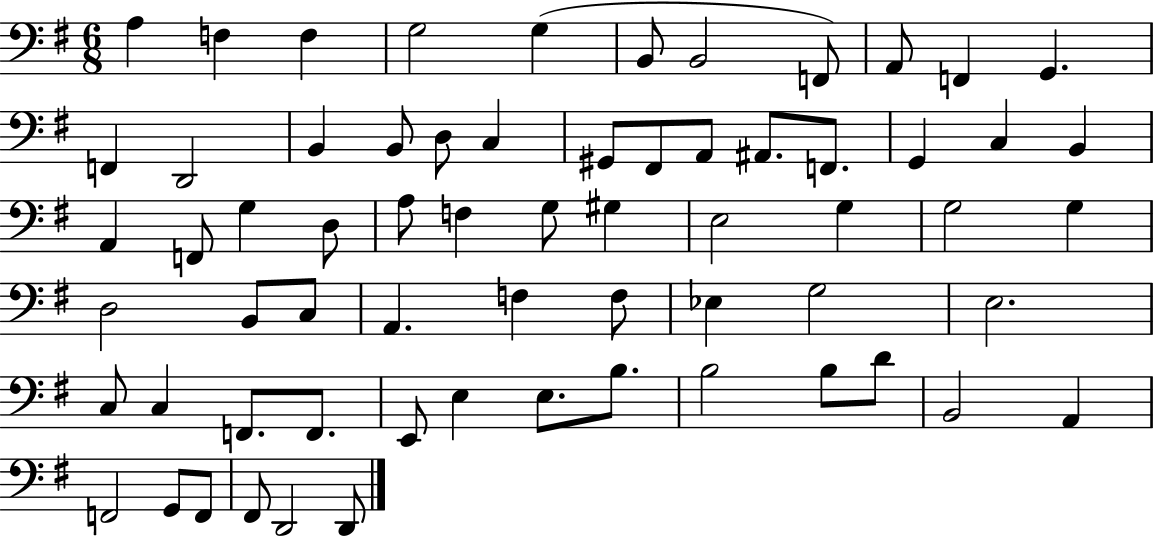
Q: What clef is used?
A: bass